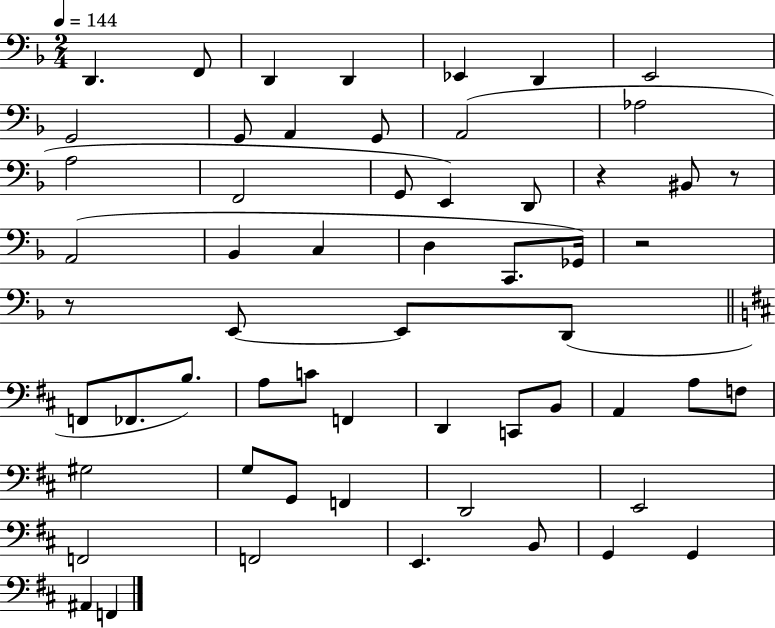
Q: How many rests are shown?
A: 4